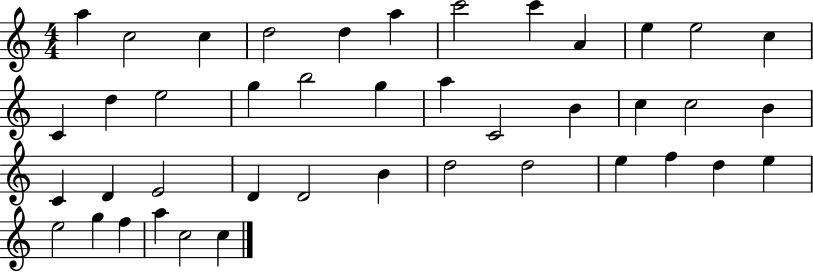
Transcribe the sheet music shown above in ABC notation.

X:1
T:
M:4/4
L:1/8
K:C
a2 c4 c2 | d4 d2 a2 | c'4 c'2 A2 | e2 e4 c2 |
C2 d2 e4 | g2 b4 g2 | a2 C4 B2 | c2 c4 B2 |
C2 D2 E4 | D2 D4 B2 | d4 d4 | e2 f2 d2 e2 |
e4 g2 f2 | a2 c4 c2 |]